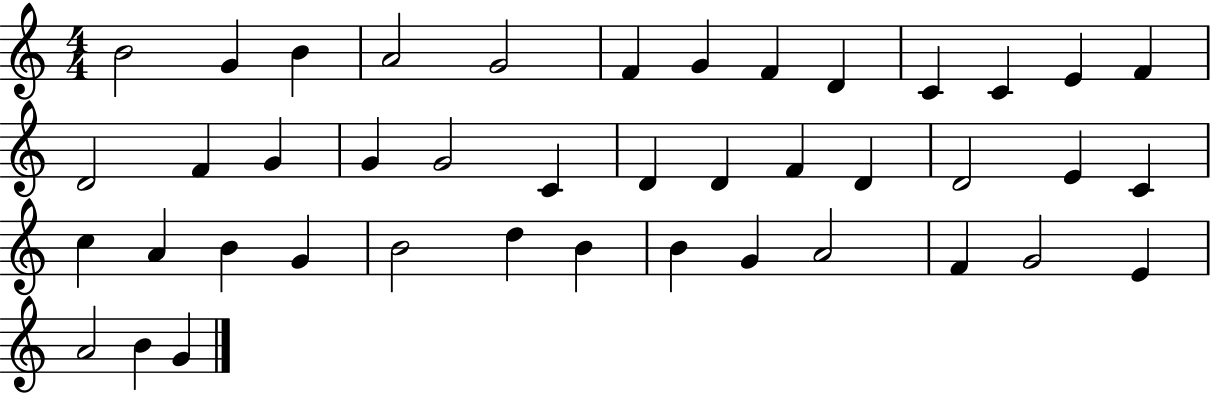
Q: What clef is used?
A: treble